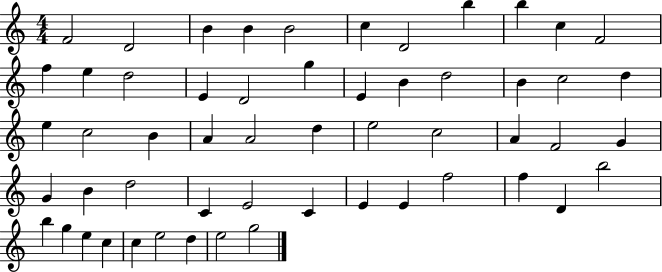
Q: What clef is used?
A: treble